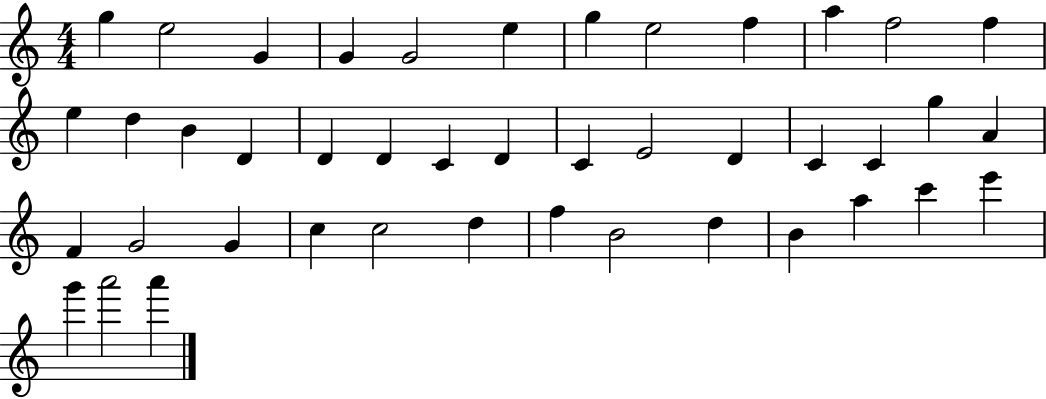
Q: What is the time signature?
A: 4/4